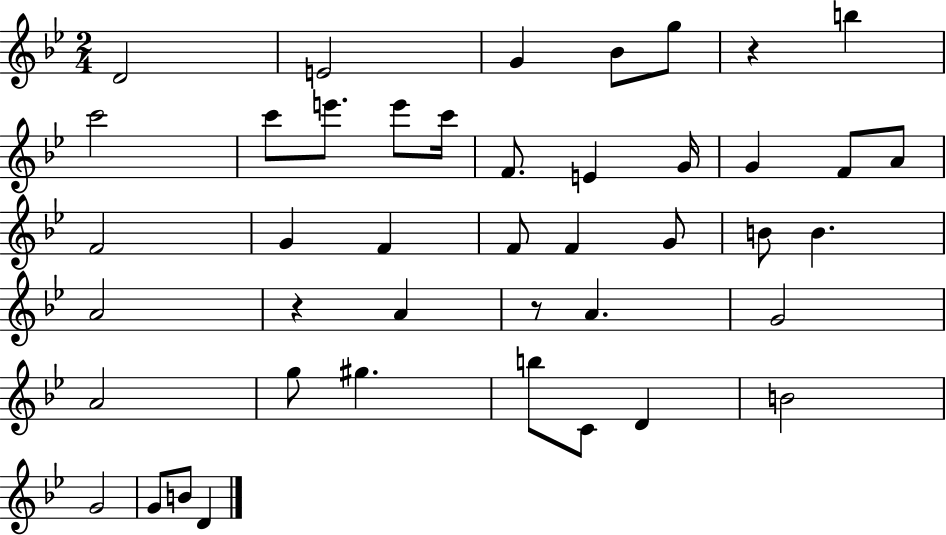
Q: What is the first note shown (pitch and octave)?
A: D4